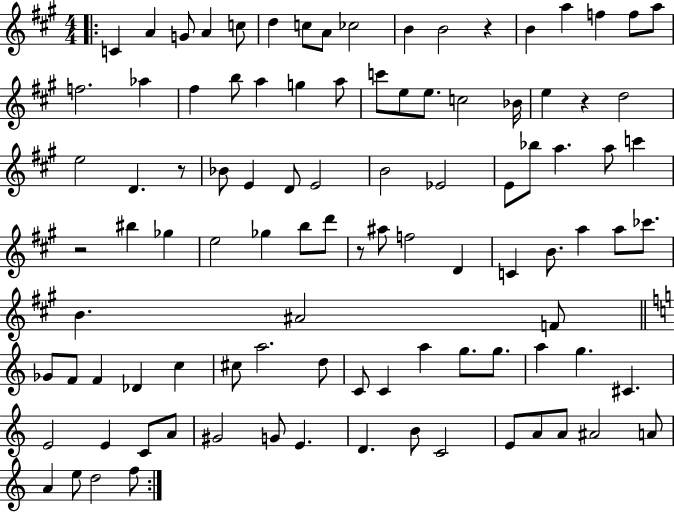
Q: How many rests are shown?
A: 5